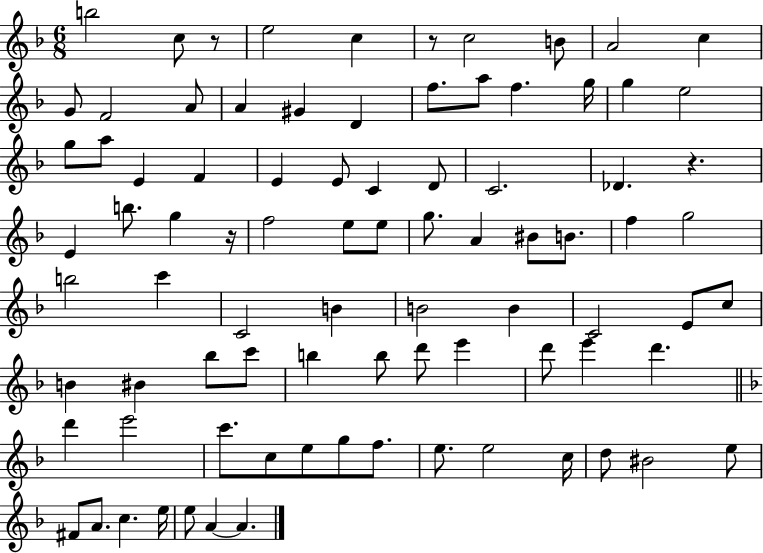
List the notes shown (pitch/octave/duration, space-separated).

B5/h C5/e R/e E5/h C5/q R/e C5/h B4/e A4/h C5/q G4/e F4/h A4/e A4/q G#4/q D4/q F5/e. A5/e F5/q. G5/s G5/q E5/h G5/e A5/e E4/q F4/q E4/q E4/e C4/q D4/e C4/h. Db4/q. R/q. E4/q B5/e. G5/q R/s F5/h E5/e E5/e G5/e. A4/q B#4/e B4/e. F5/q G5/h B5/h C6/q C4/h B4/q B4/h B4/q C4/h E4/e C5/e B4/q B#4/q Bb5/e C6/e B5/q B5/e D6/e E6/q D6/e E6/q D6/q. D6/q E6/h C6/e. C5/e E5/e G5/e F5/e. E5/e. E5/h C5/s D5/e B#4/h E5/e F#4/e A4/e. C5/q. E5/s E5/e A4/q A4/q.